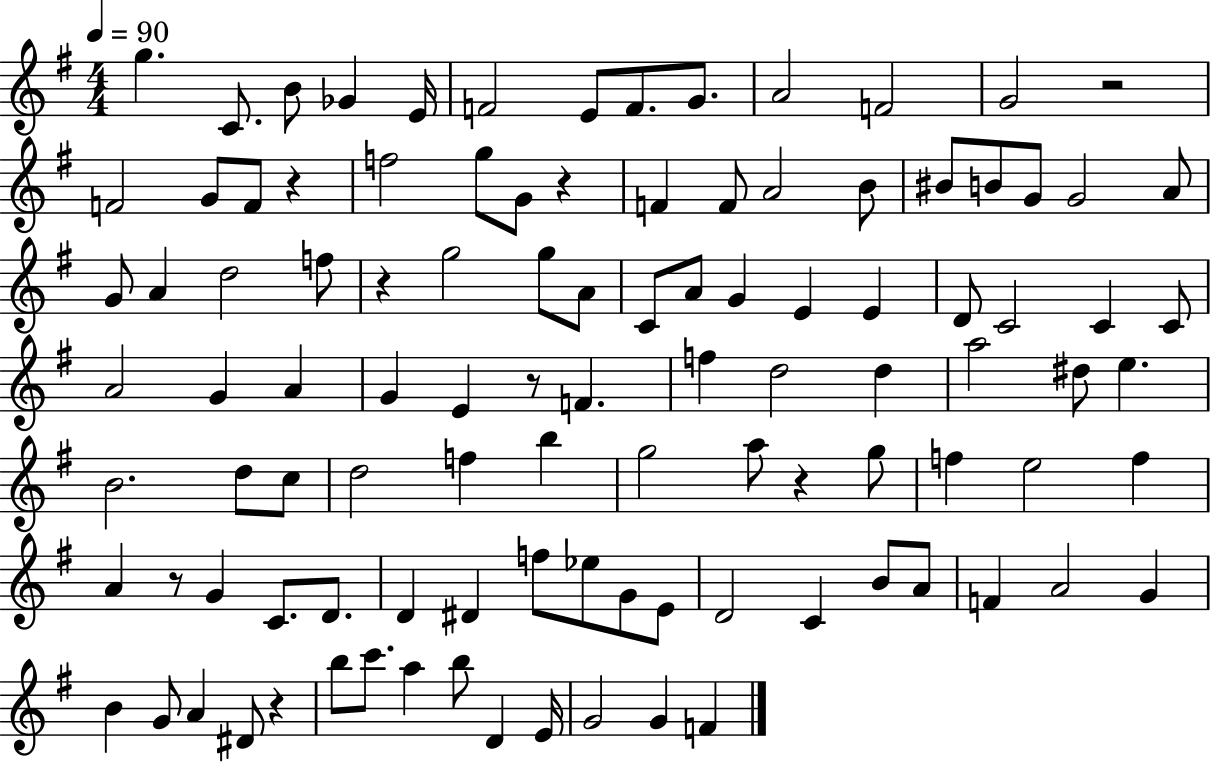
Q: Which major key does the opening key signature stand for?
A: G major